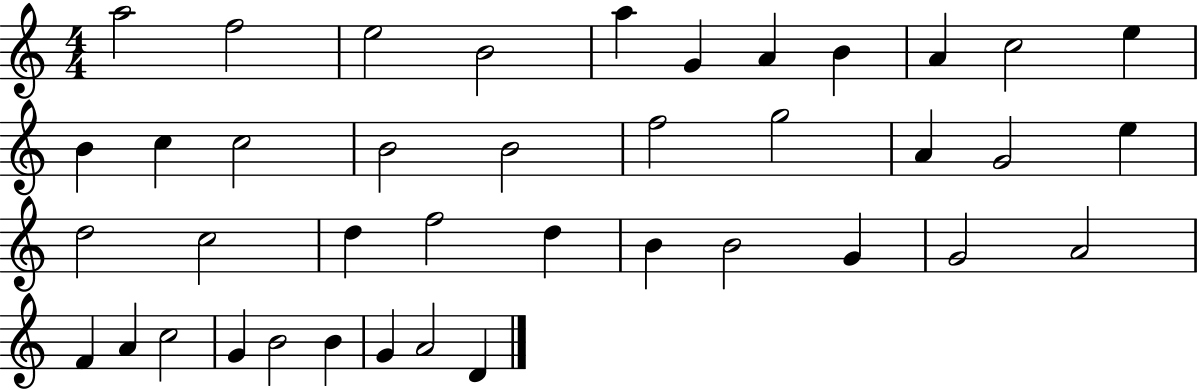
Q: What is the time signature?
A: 4/4